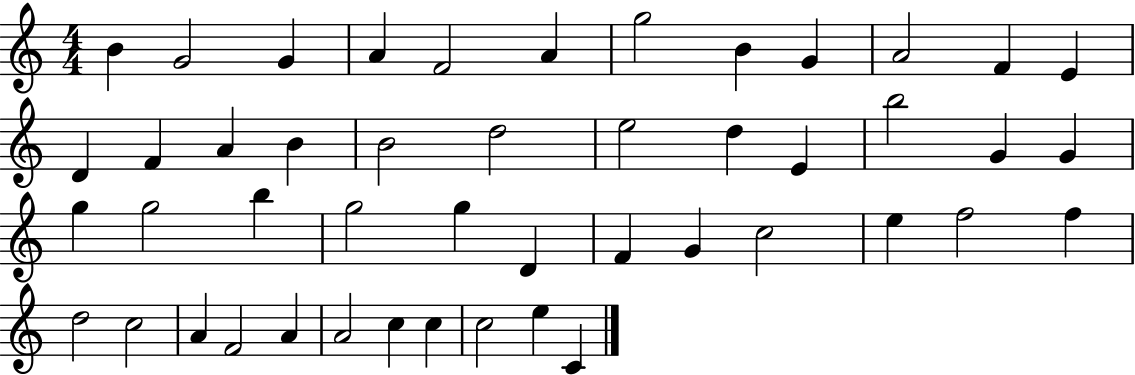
X:1
T:
M:4/4
L:1/8
K:C
B2 G4 G2 | A2 F4 A2 | g4 B2 G2 | A4 F2 E2 |
D2 F2 A2 B2 | B4 d4 | e4 d2 E2 | b4 G2 G2 |
g2 g4 b2 | g4 g2 D2 | F2 G2 c4 | e2 f4 f2 |
d4 c4 | A2 F4 A2 | A4 c2 c2 | c4 e2 C2 |]